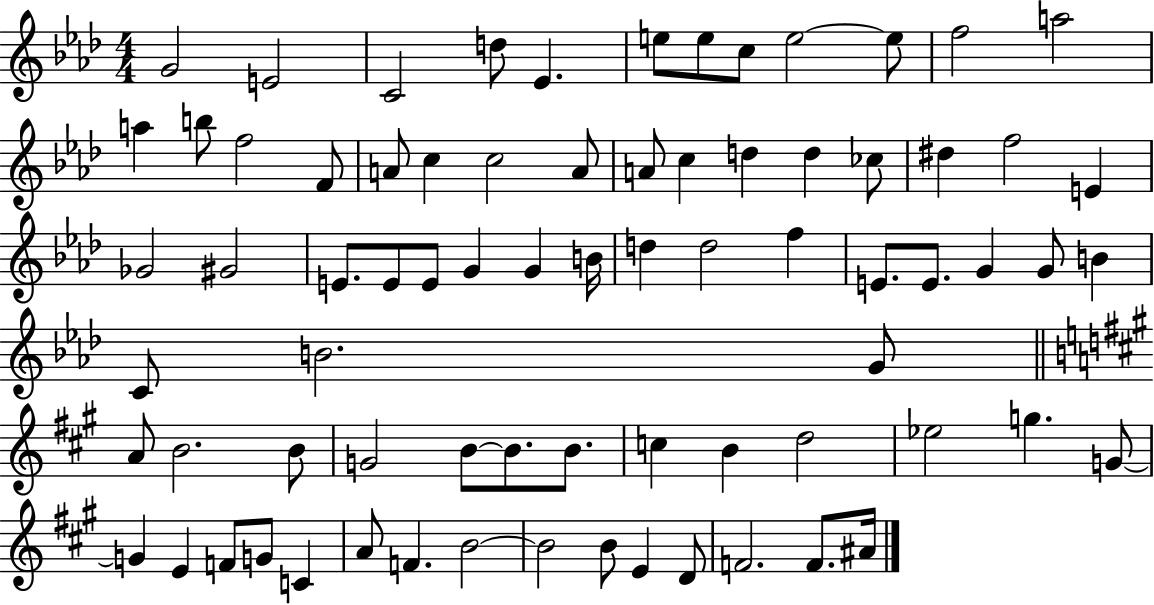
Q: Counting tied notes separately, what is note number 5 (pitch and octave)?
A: Eb4